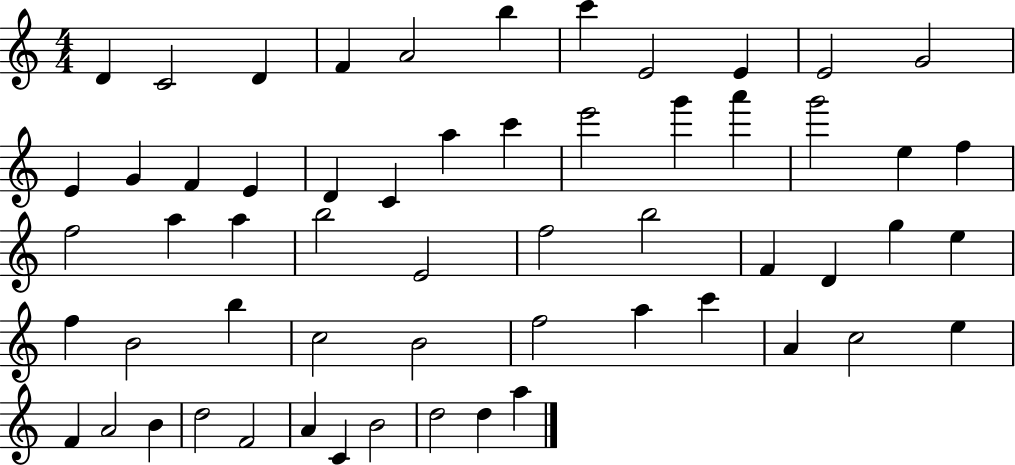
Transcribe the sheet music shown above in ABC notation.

X:1
T:
M:4/4
L:1/8
K:C
D2 C4 D2 | F2 A4 b2 | c'2 E4 E2 | E4 G4 |
E2 G2 F2 E2 | D2 C2 a2 c'2 | e'4 g'2 a'2 | g'4 e2 f2 |
f4 a2 a2 | b4 E4 | f4 b4 | F2 D2 g2 e2 |
f2 B4 b2 | c4 B4 | f4 a2 c'2 | A2 c4 e2 |
F2 A4 B2 | d4 F4 | A2 C2 B4 | d4 d2 a2 |]